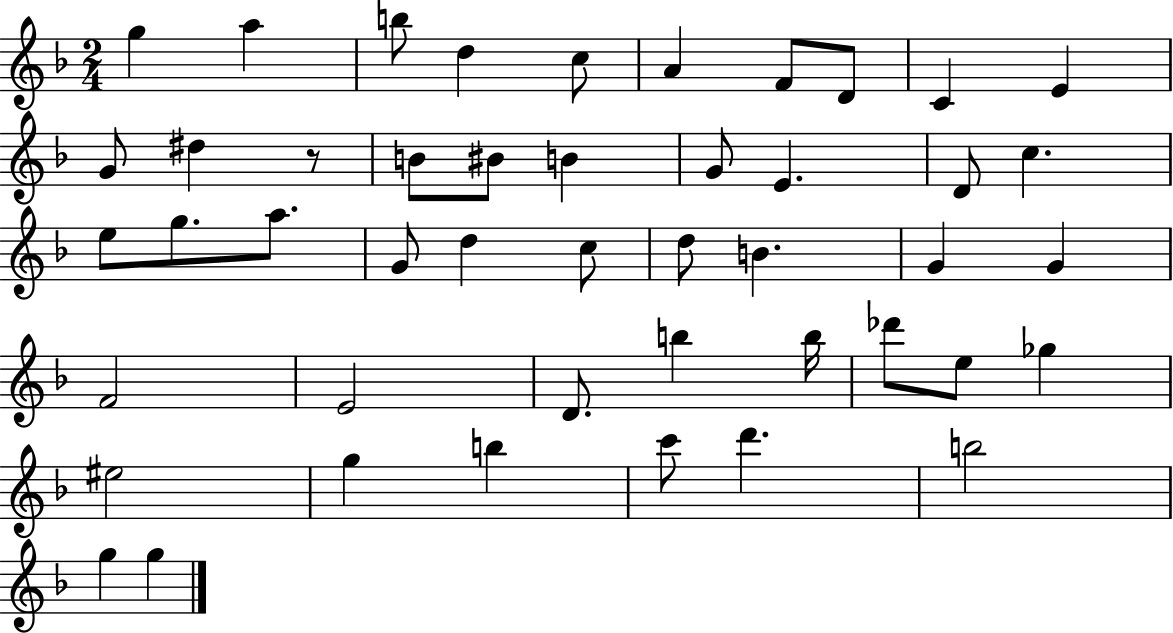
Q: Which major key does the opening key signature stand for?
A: F major